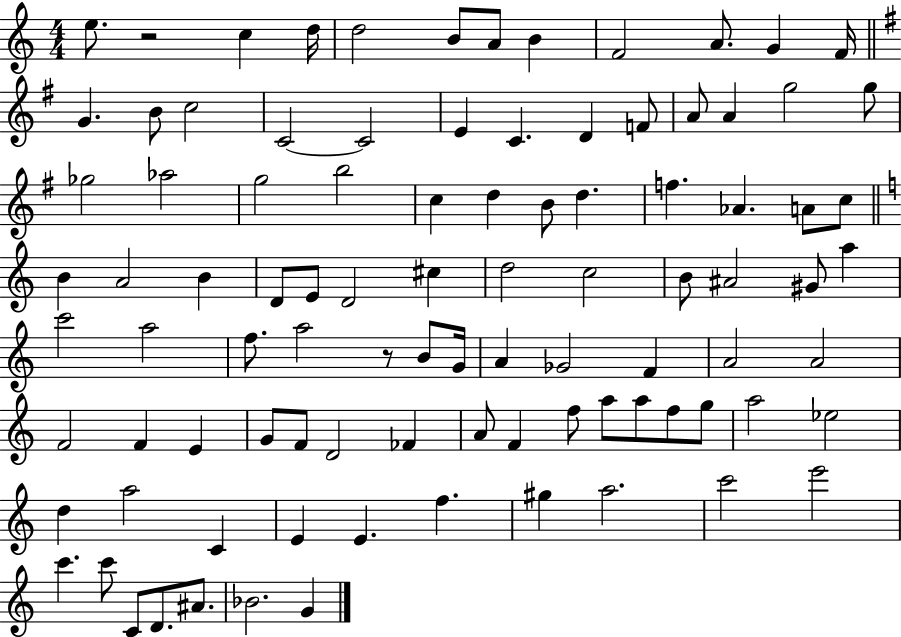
X:1
T:
M:4/4
L:1/8
K:C
e3/2 z4 c2 d/2 | d4 B A B2 | F4 A3/2 G2 F/2 ||
K:Em
G3 B c4 | C4- C4 | E2 C3 D2 =F | A A2 g4 g |
_g4 _a4 | g4 b4 | c2 d2 B d3 | =f3 _A3 =A c ||
K:C
B2 A4 B2 | D E D4 ^c2 | d4 c4 | B ^A4 ^G =a2 |
c'4 a4 | f3/2 a4 z B G/2 | A2 _G4 F2 | A4 A4 |
F4 F2 E2 | G F D4 _F2 | A F2 f a a f g | a4 _e4 |
d2 a4 C2 | E2 E3 f3 | ^g2 a6 | c'4 e'4 |
c'3 c' C D3/2 ^A3/2 | _B6 G2 |]